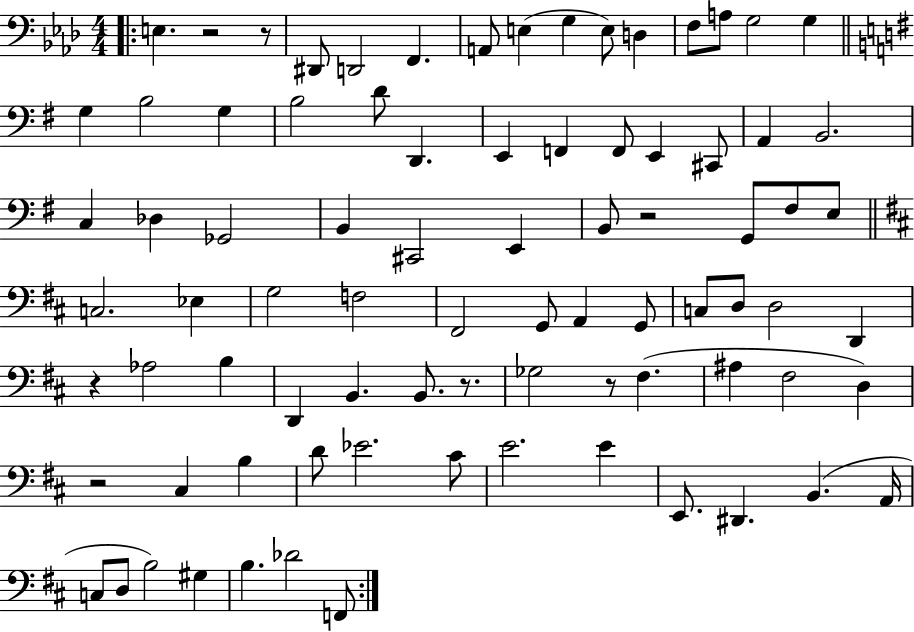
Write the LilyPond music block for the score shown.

{
  \clef bass
  \numericTimeSignature
  \time 4/4
  \key aes \major
  \repeat volta 2 { \bar ".|:" e4. r2 r8 | dis,8 d,2 f,4. | a,8 e4( g4 e8) d4 | f8 a8 g2 g4 | \break \bar "||" \break \key e \minor g4 b2 g4 | b2 d'8 d,4. | e,4 f,4 f,8 e,4 cis,8 | a,4 b,2. | \break c4 des4 ges,2 | b,4 cis,2 e,4 | b,8 r2 g,8 fis8 e8 | \bar "||" \break \key d \major c2. ees4 | g2 f2 | fis,2 g,8 a,4 g,8 | c8 d8 d2 d,4 | \break r4 aes2 b4 | d,4 b,4. b,8. r8. | ges2 r8 fis4.( | ais4 fis2 d4) | \break r2 cis4 b4 | d'8 ees'2. cis'8 | e'2. e'4 | e,8. dis,4. b,4.( a,16 | \break c8 d8 b2) gis4 | b4. des'2 f,8 | }
}